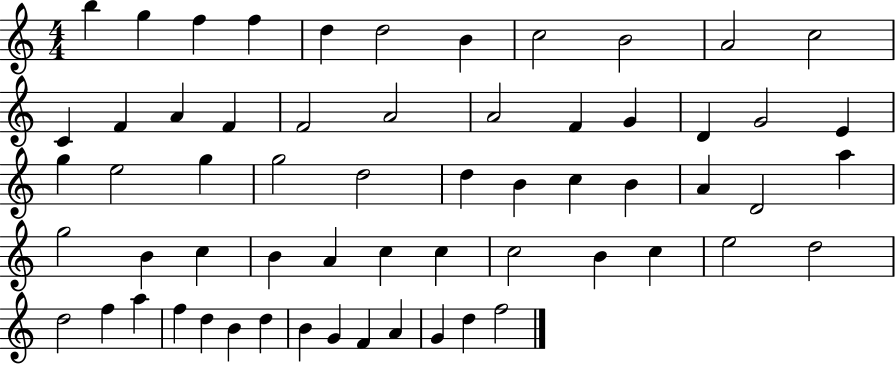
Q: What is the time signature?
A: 4/4